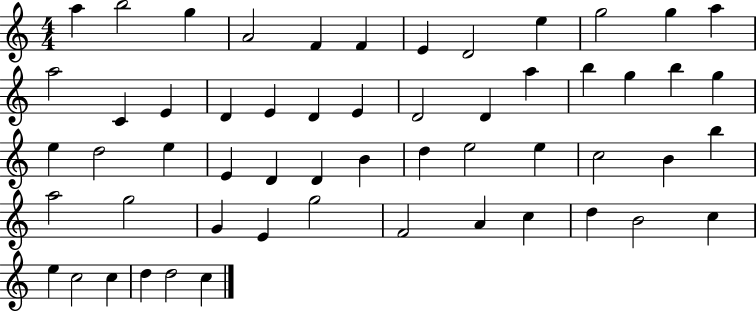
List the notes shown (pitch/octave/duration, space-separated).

A5/q B5/h G5/q A4/h F4/q F4/q E4/q D4/h E5/q G5/h G5/q A5/q A5/h C4/q E4/q D4/q E4/q D4/q E4/q D4/h D4/q A5/q B5/q G5/q B5/q G5/q E5/q D5/h E5/q E4/q D4/q D4/q B4/q D5/q E5/h E5/q C5/h B4/q B5/q A5/h G5/h G4/q E4/q G5/h F4/h A4/q C5/q D5/q B4/h C5/q E5/q C5/h C5/q D5/q D5/h C5/q